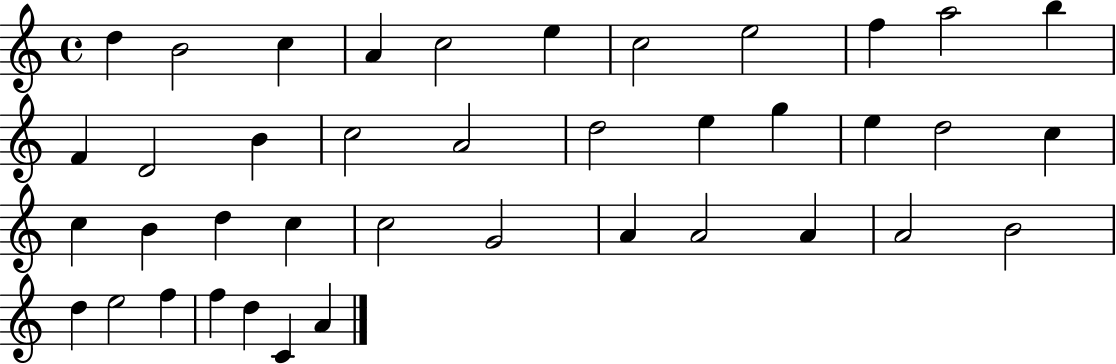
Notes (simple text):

D5/q B4/h C5/q A4/q C5/h E5/q C5/h E5/h F5/q A5/h B5/q F4/q D4/h B4/q C5/h A4/h D5/h E5/q G5/q E5/q D5/h C5/q C5/q B4/q D5/q C5/q C5/h G4/h A4/q A4/h A4/q A4/h B4/h D5/q E5/h F5/q F5/q D5/q C4/q A4/q